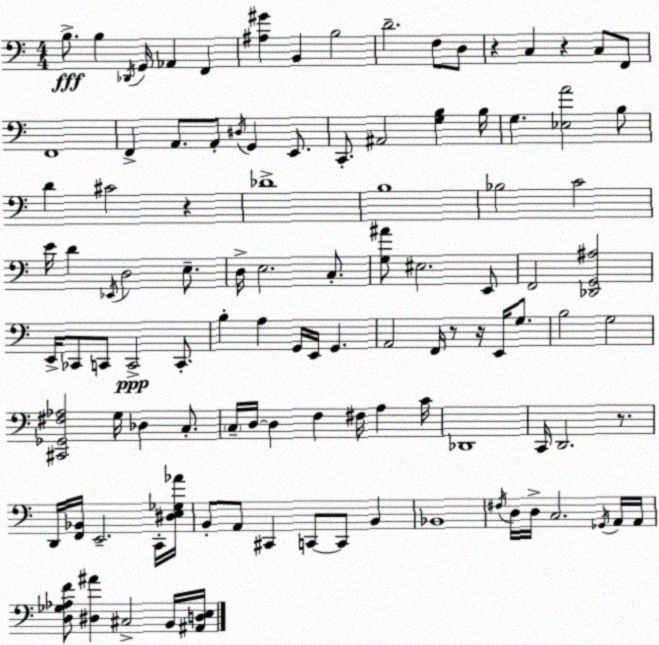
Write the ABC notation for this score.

X:1
T:
M:4/4
L:1/8
K:C clef=bass
!fff!!accent!B,3/2 B,2 {/_D,,/2} G,,/2 _A,,2 F,,2 | [^A,^G]2 B,,2 B,4 | !tenuto!D6 F, D, | z2 C,2 z2 C, F,, |
F,,8 | !accent!F,,2 A,,3/2 .A,, {/^D,/2} G,,2 E,,3/2 | .C,,3/2 ^A,,4 [G,B,]2 B,/2 | G,3 [_E,A]4 B, |
D2 ^C4 z2 | !accent!_D8 | B,8 | _B,4 C4 |
E/2 D2 {/_E,,/2} D,4 !tenuto!=E,3/2 | !accent!D,/2 E,6 .C,3/2 | [G,^A] ^E,6 =E,, | F,,4 [_D,,G,,^A,]4 |
!accent!E,,/2 _C,, =C,, !ppp!!accent!=C,,4 .=C,,3/2 | .B,2 A,2 G,,/2 E,,/2 G,,3 | A,,4 F,,/2 z z/2 E,,/2 G,3/2 | B,4 G,4 |
[^C,,_G,,^F,_A,]4 =G,/2 _D,2 .=C,3/2 | !tenuto!C,/2 D,/2- D,2 F,2 ^F,/2 A,2 C/2 | _D,,8 | C,,/2 D,,6 z3/2 |
D,,/2 [F,,_B,,]/2 !tenuto!E,,6 .C,,/2 [^D,E,_G,_A]/2 | .B,, A,, ^C,,2 =C,,- =C,, B,,2 | _B,,8 | {/^F,/2} D,/2 !accent!D,/2 C,6 {/_G,,/2} A,,/2 A,,/2 |
[D,_G,_A,F] [^D,^A]2 !accent!^C,4 B,,/2 [^A,,=D,E,]/2 |]